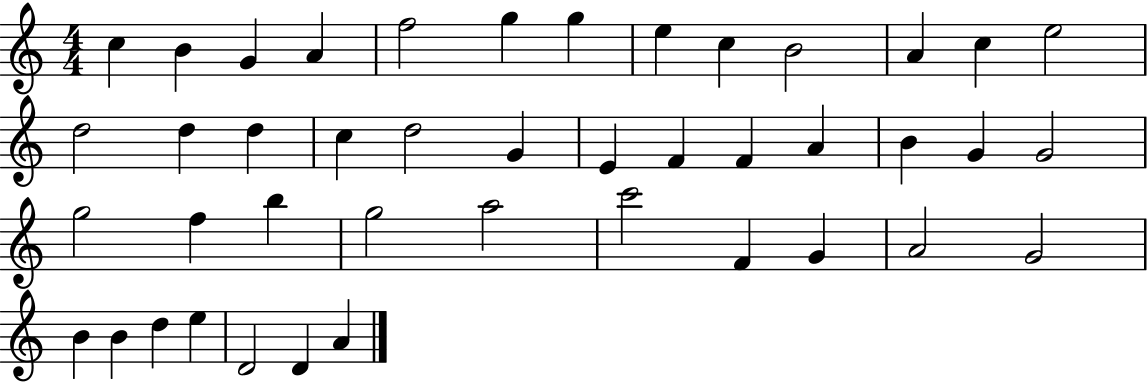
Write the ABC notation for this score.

X:1
T:
M:4/4
L:1/8
K:C
c2 B2 G2 A2 | f4 g2 g2 | e2 c2 B4 | A2 c2 e4 |
d4 d2 d2 | c2 d4 G2 | E2 F2 F2 A2 | B2 G2 G4 |
g4 f2 b2 | g4 a4 | c'4 F2 G2 | A4 G4 |
B2 B2 d2 e2 | D4 D2 A2 |]